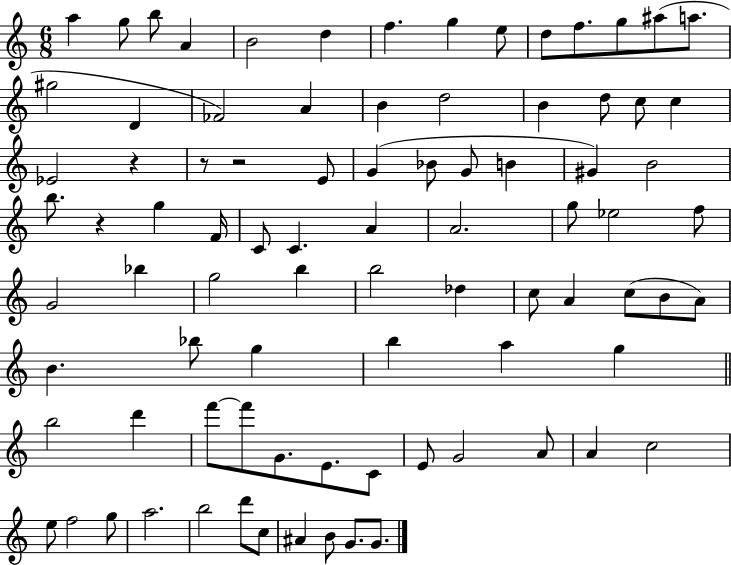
X:1
T:
M:6/8
L:1/8
K:C
a2 g b A2 | B4 d2 | f3 g2 e | d f3/2 g (^a =a3/2 |
^g4 D2 | _F4) A2 | B2 d4 | B2 d c c2 |
_E4 z2 | z z4 E | (G2 _B G =B2 | ^G2) B4 |
b3/2 z2 g2 F/2 | C C3 A2 | A6 | g _e4 f |
G4 _b2 | g4 b2 | b4 _d2 | c A2 (c B A) |
B3 _b g2 | b2 a2 g2 ||
K:Am
b4 d'2 | f'- f' G3/2 E3/2 C | E G4 A | A2 c4 |
e f4 g | a6 | b4 d' c | ^A2 B G3/2 G3/2 |]